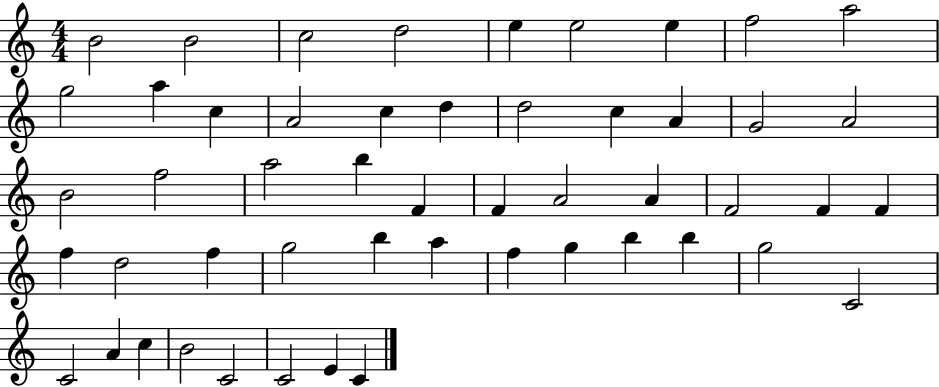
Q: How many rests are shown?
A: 0